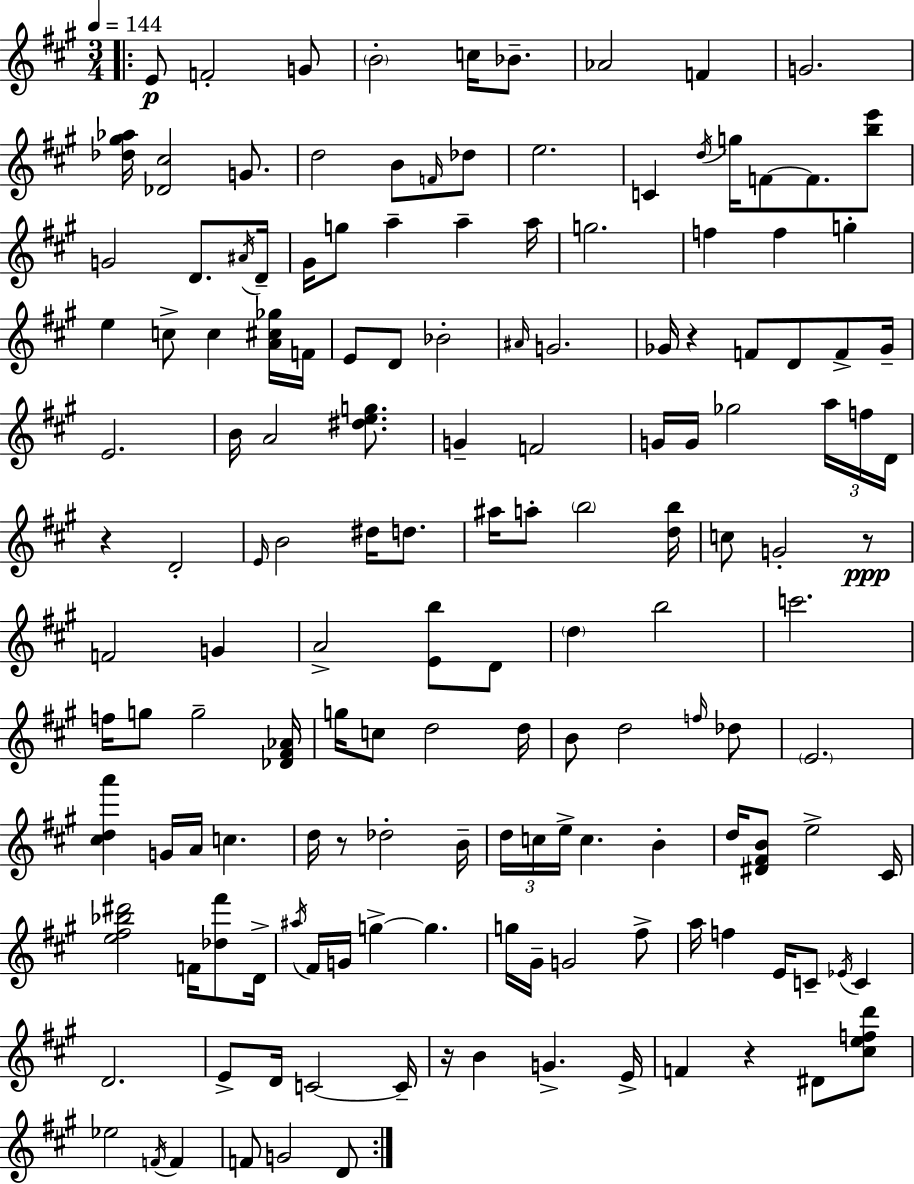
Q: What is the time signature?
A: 3/4